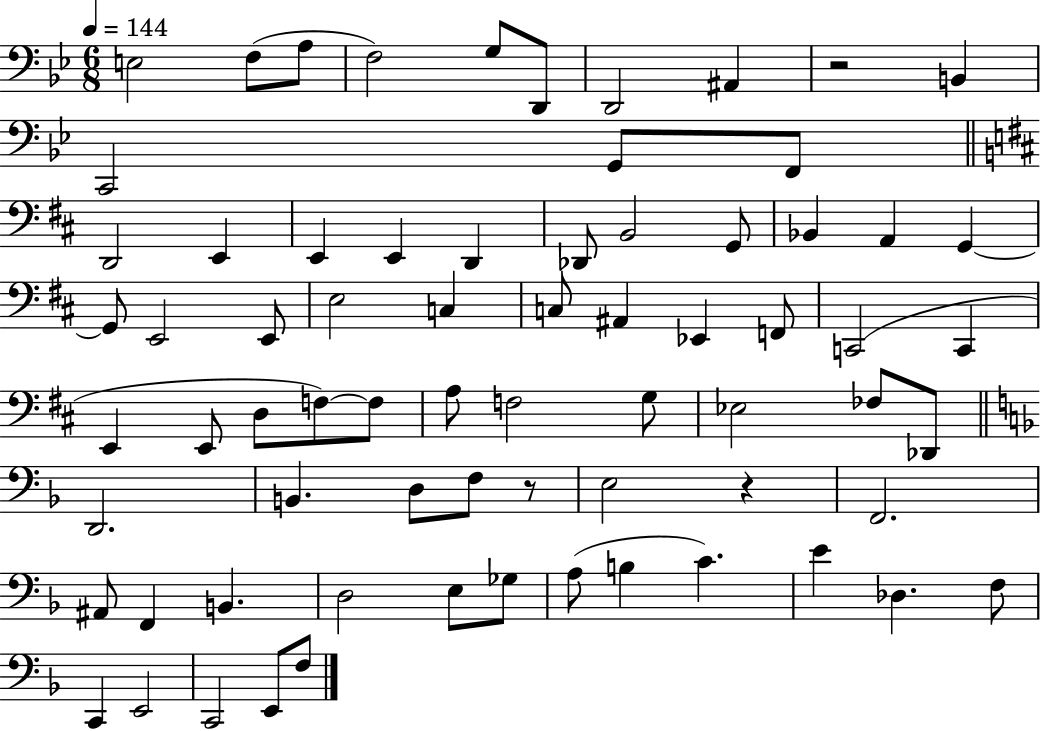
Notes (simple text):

E3/h F3/e A3/e F3/h G3/e D2/e D2/h A#2/q R/h B2/q C2/h G2/e F2/e D2/h E2/q E2/q E2/q D2/q Db2/e B2/h G2/e Bb2/q A2/q G2/q G2/e E2/h E2/e E3/h C3/q C3/e A#2/q Eb2/q F2/e C2/h C2/q E2/q E2/e D3/e F3/e F3/e A3/e F3/h G3/e Eb3/h Fb3/e Db2/e D2/h. B2/q. D3/e F3/e R/e E3/h R/q F2/h. A#2/e F2/q B2/q. D3/h E3/e Gb3/e A3/e B3/q C4/q. E4/q Db3/q. F3/e C2/q E2/h C2/h E2/e F3/e